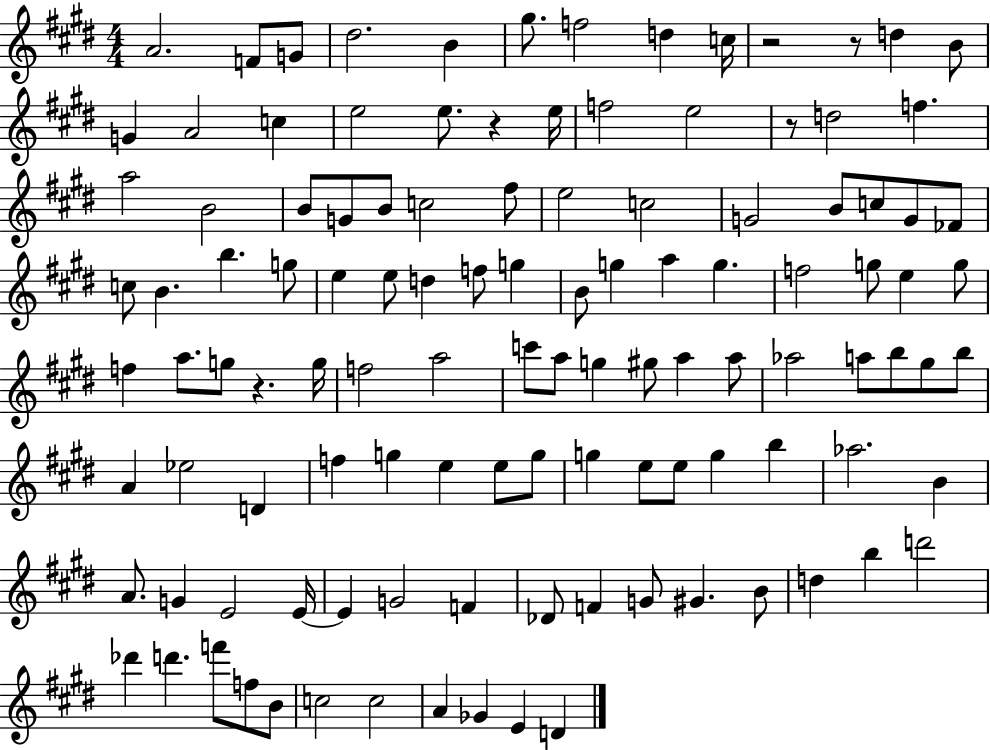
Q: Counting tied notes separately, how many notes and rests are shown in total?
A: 115